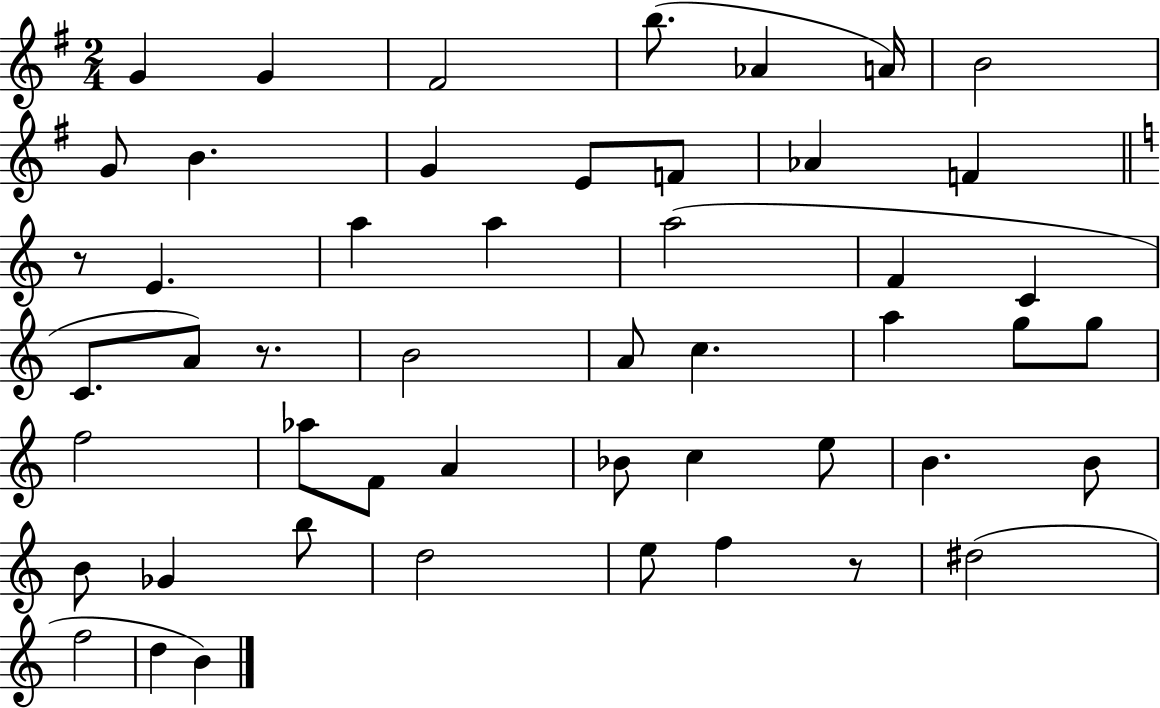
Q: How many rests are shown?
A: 3